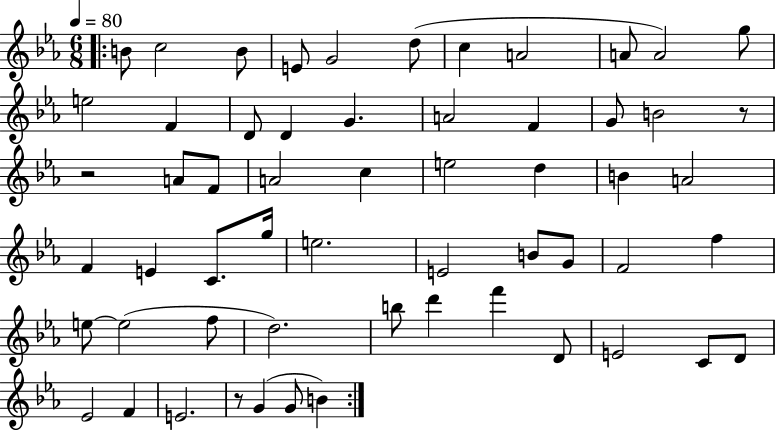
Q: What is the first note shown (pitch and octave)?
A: B4